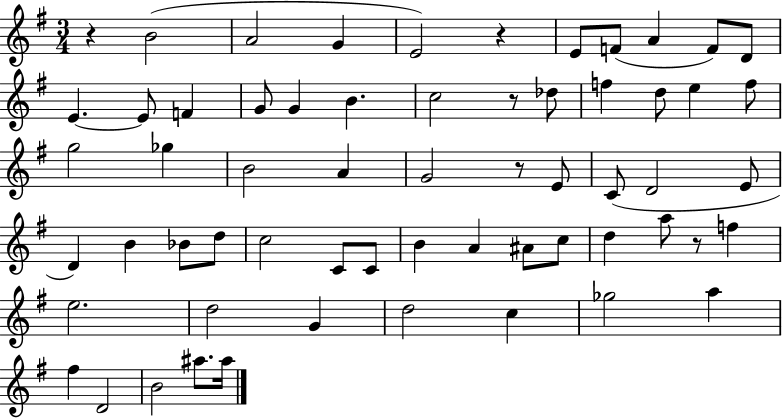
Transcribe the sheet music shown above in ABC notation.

X:1
T:
M:3/4
L:1/8
K:G
z2 (B4 | A4 G2 | E4) z2 | E (=F A2 =F) D |
E3- E =F2 | G G2 B3 | c4 z _d | =f2 d e2 =f |
g4 _g2 | B4 A2 | G4 z E | (C D4 E |
D2) B2 _B d | c4 C C | B2 A2 ^A c | d2 a z =f2 |
e6 | d4 G2 | d4 c2 | _g4 a2 |
f2 D4 | B4 ^a3/2 ^a/2 |]